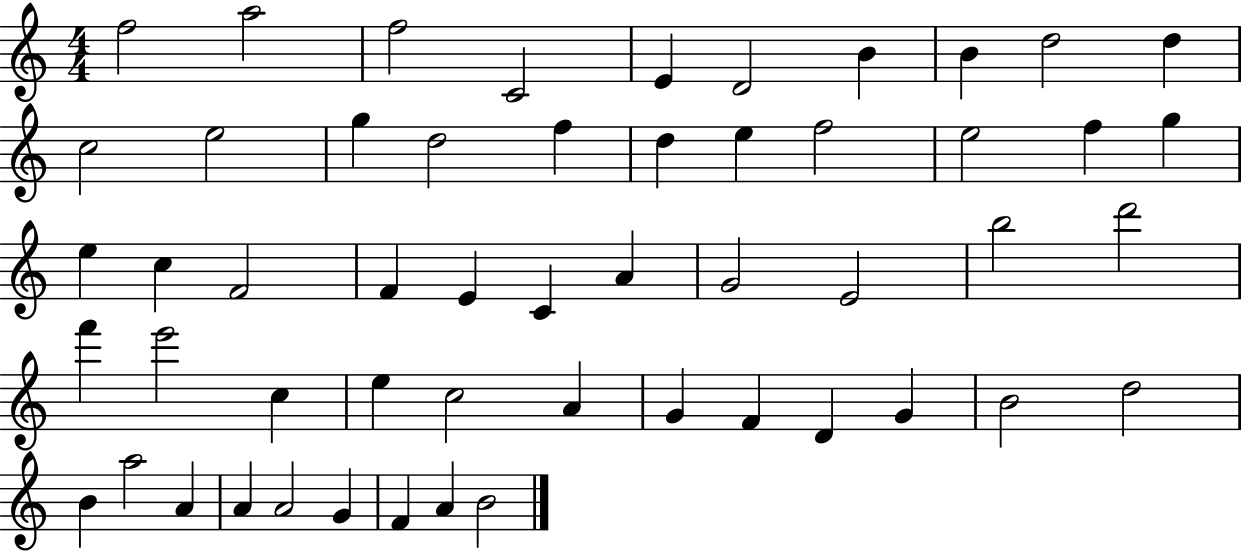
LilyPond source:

{
  \clef treble
  \numericTimeSignature
  \time 4/4
  \key c \major
  f''2 a''2 | f''2 c'2 | e'4 d'2 b'4 | b'4 d''2 d''4 | \break c''2 e''2 | g''4 d''2 f''4 | d''4 e''4 f''2 | e''2 f''4 g''4 | \break e''4 c''4 f'2 | f'4 e'4 c'4 a'4 | g'2 e'2 | b''2 d'''2 | \break f'''4 e'''2 c''4 | e''4 c''2 a'4 | g'4 f'4 d'4 g'4 | b'2 d''2 | \break b'4 a''2 a'4 | a'4 a'2 g'4 | f'4 a'4 b'2 | \bar "|."
}